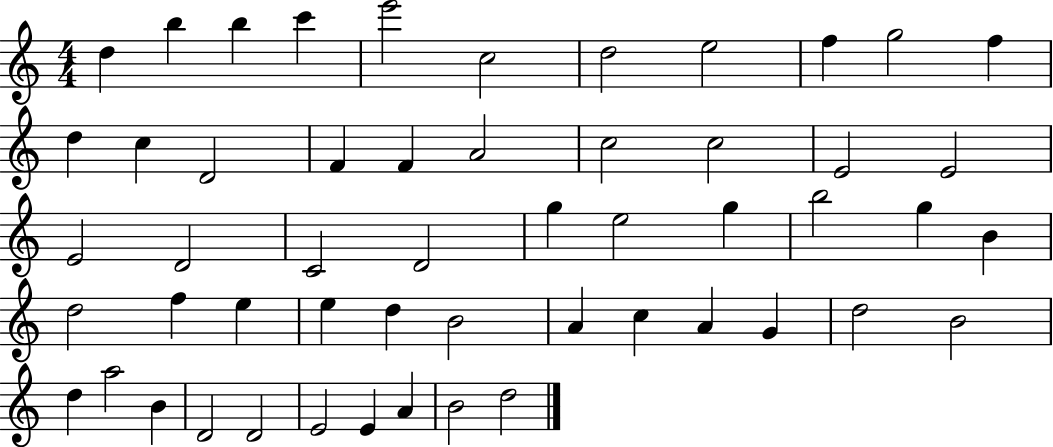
D5/q B5/q B5/q C6/q E6/h C5/h D5/h E5/h F5/q G5/h F5/q D5/q C5/q D4/h F4/q F4/q A4/h C5/h C5/h E4/h E4/h E4/h D4/h C4/h D4/h G5/q E5/h G5/q B5/h G5/q B4/q D5/h F5/q E5/q E5/q D5/q B4/h A4/q C5/q A4/q G4/q D5/h B4/h D5/q A5/h B4/q D4/h D4/h E4/h E4/q A4/q B4/h D5/h